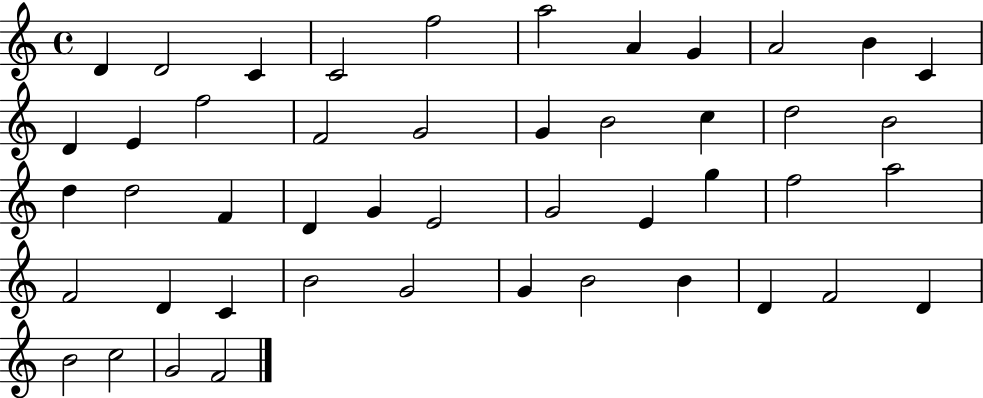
D4/q D4/h C4/q C4/h F5/h A5/h A4/q G4/q A4/h B4/q C4/q D4/q E4/q F5/h F4/h G4/h G4/q B4/h C5/q D5/h B4/h D5/q D5/h F4/q D4/q G4/q E4/h G4/h E4/q G5/q F5/h A5/h F4/h D4/q C4/q B4/h G4/h G4/q B4/h B4/q D4/q F4/h D4/q B4/h C5/h G4/h F4/h